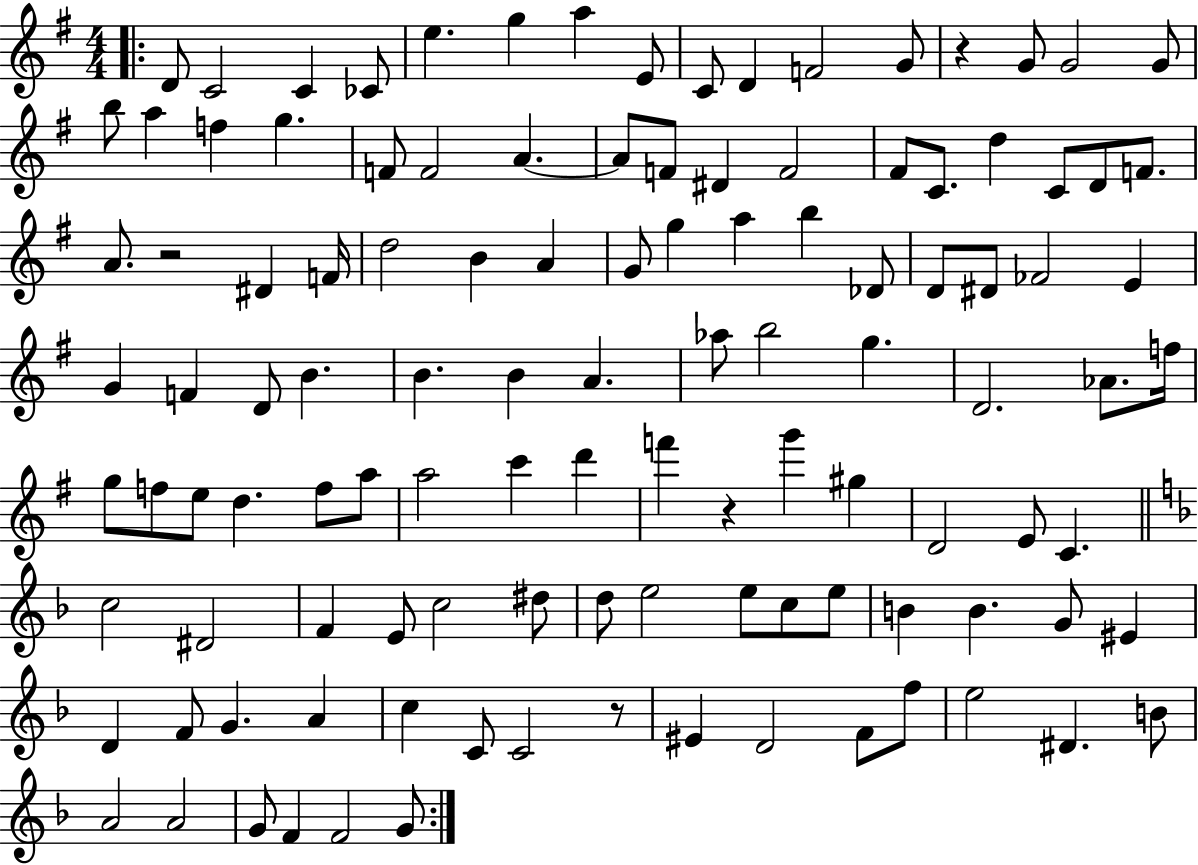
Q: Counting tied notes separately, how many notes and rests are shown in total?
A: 114